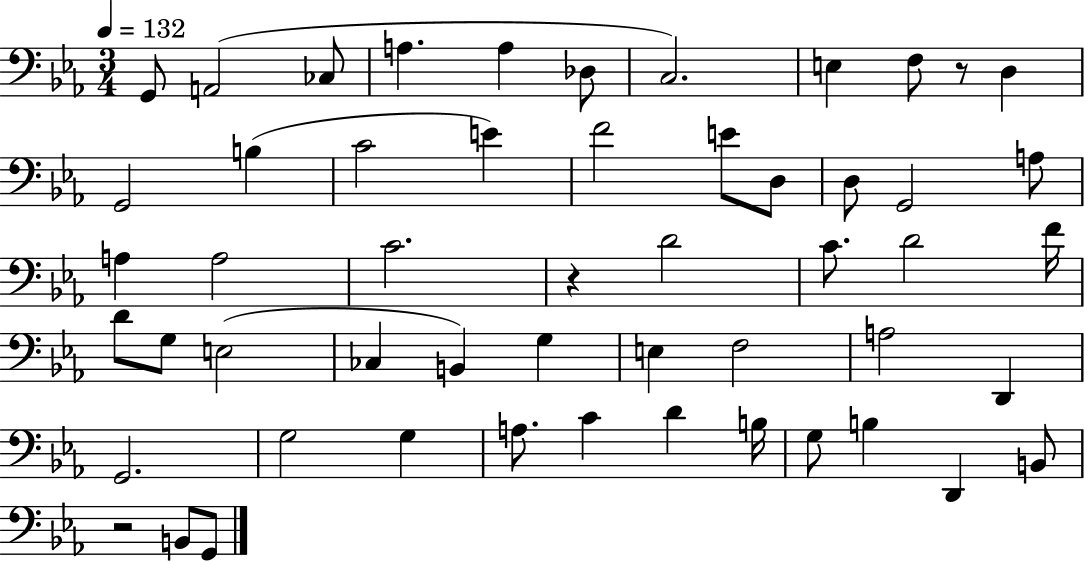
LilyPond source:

{
  \clef bass
  \numericTimeSignature
  \time 3/4
  \key ees \major
  \tempo 4 = 132
  g,8 a,2( ces8 | a4. a4 des8 | c2.) | e4 f8 r8 d4 | \break g,2 b4( | c'2 e'4) | f'2 e'8 d8 | d8 g,2 a8 | \break a4 a2 | c'2. | r4 d'2 | c'8. d'2 f'16 | \break d'8 g8 e2( | ces4 b,4) g4 | e4 f2 | a2 d,4 | \break g,2. | g2 g4 | a8. c'4 d'4 b16 | g8 b4 d,4 b,8 | \break r2 b,8 g,8 | \bar "|."
}